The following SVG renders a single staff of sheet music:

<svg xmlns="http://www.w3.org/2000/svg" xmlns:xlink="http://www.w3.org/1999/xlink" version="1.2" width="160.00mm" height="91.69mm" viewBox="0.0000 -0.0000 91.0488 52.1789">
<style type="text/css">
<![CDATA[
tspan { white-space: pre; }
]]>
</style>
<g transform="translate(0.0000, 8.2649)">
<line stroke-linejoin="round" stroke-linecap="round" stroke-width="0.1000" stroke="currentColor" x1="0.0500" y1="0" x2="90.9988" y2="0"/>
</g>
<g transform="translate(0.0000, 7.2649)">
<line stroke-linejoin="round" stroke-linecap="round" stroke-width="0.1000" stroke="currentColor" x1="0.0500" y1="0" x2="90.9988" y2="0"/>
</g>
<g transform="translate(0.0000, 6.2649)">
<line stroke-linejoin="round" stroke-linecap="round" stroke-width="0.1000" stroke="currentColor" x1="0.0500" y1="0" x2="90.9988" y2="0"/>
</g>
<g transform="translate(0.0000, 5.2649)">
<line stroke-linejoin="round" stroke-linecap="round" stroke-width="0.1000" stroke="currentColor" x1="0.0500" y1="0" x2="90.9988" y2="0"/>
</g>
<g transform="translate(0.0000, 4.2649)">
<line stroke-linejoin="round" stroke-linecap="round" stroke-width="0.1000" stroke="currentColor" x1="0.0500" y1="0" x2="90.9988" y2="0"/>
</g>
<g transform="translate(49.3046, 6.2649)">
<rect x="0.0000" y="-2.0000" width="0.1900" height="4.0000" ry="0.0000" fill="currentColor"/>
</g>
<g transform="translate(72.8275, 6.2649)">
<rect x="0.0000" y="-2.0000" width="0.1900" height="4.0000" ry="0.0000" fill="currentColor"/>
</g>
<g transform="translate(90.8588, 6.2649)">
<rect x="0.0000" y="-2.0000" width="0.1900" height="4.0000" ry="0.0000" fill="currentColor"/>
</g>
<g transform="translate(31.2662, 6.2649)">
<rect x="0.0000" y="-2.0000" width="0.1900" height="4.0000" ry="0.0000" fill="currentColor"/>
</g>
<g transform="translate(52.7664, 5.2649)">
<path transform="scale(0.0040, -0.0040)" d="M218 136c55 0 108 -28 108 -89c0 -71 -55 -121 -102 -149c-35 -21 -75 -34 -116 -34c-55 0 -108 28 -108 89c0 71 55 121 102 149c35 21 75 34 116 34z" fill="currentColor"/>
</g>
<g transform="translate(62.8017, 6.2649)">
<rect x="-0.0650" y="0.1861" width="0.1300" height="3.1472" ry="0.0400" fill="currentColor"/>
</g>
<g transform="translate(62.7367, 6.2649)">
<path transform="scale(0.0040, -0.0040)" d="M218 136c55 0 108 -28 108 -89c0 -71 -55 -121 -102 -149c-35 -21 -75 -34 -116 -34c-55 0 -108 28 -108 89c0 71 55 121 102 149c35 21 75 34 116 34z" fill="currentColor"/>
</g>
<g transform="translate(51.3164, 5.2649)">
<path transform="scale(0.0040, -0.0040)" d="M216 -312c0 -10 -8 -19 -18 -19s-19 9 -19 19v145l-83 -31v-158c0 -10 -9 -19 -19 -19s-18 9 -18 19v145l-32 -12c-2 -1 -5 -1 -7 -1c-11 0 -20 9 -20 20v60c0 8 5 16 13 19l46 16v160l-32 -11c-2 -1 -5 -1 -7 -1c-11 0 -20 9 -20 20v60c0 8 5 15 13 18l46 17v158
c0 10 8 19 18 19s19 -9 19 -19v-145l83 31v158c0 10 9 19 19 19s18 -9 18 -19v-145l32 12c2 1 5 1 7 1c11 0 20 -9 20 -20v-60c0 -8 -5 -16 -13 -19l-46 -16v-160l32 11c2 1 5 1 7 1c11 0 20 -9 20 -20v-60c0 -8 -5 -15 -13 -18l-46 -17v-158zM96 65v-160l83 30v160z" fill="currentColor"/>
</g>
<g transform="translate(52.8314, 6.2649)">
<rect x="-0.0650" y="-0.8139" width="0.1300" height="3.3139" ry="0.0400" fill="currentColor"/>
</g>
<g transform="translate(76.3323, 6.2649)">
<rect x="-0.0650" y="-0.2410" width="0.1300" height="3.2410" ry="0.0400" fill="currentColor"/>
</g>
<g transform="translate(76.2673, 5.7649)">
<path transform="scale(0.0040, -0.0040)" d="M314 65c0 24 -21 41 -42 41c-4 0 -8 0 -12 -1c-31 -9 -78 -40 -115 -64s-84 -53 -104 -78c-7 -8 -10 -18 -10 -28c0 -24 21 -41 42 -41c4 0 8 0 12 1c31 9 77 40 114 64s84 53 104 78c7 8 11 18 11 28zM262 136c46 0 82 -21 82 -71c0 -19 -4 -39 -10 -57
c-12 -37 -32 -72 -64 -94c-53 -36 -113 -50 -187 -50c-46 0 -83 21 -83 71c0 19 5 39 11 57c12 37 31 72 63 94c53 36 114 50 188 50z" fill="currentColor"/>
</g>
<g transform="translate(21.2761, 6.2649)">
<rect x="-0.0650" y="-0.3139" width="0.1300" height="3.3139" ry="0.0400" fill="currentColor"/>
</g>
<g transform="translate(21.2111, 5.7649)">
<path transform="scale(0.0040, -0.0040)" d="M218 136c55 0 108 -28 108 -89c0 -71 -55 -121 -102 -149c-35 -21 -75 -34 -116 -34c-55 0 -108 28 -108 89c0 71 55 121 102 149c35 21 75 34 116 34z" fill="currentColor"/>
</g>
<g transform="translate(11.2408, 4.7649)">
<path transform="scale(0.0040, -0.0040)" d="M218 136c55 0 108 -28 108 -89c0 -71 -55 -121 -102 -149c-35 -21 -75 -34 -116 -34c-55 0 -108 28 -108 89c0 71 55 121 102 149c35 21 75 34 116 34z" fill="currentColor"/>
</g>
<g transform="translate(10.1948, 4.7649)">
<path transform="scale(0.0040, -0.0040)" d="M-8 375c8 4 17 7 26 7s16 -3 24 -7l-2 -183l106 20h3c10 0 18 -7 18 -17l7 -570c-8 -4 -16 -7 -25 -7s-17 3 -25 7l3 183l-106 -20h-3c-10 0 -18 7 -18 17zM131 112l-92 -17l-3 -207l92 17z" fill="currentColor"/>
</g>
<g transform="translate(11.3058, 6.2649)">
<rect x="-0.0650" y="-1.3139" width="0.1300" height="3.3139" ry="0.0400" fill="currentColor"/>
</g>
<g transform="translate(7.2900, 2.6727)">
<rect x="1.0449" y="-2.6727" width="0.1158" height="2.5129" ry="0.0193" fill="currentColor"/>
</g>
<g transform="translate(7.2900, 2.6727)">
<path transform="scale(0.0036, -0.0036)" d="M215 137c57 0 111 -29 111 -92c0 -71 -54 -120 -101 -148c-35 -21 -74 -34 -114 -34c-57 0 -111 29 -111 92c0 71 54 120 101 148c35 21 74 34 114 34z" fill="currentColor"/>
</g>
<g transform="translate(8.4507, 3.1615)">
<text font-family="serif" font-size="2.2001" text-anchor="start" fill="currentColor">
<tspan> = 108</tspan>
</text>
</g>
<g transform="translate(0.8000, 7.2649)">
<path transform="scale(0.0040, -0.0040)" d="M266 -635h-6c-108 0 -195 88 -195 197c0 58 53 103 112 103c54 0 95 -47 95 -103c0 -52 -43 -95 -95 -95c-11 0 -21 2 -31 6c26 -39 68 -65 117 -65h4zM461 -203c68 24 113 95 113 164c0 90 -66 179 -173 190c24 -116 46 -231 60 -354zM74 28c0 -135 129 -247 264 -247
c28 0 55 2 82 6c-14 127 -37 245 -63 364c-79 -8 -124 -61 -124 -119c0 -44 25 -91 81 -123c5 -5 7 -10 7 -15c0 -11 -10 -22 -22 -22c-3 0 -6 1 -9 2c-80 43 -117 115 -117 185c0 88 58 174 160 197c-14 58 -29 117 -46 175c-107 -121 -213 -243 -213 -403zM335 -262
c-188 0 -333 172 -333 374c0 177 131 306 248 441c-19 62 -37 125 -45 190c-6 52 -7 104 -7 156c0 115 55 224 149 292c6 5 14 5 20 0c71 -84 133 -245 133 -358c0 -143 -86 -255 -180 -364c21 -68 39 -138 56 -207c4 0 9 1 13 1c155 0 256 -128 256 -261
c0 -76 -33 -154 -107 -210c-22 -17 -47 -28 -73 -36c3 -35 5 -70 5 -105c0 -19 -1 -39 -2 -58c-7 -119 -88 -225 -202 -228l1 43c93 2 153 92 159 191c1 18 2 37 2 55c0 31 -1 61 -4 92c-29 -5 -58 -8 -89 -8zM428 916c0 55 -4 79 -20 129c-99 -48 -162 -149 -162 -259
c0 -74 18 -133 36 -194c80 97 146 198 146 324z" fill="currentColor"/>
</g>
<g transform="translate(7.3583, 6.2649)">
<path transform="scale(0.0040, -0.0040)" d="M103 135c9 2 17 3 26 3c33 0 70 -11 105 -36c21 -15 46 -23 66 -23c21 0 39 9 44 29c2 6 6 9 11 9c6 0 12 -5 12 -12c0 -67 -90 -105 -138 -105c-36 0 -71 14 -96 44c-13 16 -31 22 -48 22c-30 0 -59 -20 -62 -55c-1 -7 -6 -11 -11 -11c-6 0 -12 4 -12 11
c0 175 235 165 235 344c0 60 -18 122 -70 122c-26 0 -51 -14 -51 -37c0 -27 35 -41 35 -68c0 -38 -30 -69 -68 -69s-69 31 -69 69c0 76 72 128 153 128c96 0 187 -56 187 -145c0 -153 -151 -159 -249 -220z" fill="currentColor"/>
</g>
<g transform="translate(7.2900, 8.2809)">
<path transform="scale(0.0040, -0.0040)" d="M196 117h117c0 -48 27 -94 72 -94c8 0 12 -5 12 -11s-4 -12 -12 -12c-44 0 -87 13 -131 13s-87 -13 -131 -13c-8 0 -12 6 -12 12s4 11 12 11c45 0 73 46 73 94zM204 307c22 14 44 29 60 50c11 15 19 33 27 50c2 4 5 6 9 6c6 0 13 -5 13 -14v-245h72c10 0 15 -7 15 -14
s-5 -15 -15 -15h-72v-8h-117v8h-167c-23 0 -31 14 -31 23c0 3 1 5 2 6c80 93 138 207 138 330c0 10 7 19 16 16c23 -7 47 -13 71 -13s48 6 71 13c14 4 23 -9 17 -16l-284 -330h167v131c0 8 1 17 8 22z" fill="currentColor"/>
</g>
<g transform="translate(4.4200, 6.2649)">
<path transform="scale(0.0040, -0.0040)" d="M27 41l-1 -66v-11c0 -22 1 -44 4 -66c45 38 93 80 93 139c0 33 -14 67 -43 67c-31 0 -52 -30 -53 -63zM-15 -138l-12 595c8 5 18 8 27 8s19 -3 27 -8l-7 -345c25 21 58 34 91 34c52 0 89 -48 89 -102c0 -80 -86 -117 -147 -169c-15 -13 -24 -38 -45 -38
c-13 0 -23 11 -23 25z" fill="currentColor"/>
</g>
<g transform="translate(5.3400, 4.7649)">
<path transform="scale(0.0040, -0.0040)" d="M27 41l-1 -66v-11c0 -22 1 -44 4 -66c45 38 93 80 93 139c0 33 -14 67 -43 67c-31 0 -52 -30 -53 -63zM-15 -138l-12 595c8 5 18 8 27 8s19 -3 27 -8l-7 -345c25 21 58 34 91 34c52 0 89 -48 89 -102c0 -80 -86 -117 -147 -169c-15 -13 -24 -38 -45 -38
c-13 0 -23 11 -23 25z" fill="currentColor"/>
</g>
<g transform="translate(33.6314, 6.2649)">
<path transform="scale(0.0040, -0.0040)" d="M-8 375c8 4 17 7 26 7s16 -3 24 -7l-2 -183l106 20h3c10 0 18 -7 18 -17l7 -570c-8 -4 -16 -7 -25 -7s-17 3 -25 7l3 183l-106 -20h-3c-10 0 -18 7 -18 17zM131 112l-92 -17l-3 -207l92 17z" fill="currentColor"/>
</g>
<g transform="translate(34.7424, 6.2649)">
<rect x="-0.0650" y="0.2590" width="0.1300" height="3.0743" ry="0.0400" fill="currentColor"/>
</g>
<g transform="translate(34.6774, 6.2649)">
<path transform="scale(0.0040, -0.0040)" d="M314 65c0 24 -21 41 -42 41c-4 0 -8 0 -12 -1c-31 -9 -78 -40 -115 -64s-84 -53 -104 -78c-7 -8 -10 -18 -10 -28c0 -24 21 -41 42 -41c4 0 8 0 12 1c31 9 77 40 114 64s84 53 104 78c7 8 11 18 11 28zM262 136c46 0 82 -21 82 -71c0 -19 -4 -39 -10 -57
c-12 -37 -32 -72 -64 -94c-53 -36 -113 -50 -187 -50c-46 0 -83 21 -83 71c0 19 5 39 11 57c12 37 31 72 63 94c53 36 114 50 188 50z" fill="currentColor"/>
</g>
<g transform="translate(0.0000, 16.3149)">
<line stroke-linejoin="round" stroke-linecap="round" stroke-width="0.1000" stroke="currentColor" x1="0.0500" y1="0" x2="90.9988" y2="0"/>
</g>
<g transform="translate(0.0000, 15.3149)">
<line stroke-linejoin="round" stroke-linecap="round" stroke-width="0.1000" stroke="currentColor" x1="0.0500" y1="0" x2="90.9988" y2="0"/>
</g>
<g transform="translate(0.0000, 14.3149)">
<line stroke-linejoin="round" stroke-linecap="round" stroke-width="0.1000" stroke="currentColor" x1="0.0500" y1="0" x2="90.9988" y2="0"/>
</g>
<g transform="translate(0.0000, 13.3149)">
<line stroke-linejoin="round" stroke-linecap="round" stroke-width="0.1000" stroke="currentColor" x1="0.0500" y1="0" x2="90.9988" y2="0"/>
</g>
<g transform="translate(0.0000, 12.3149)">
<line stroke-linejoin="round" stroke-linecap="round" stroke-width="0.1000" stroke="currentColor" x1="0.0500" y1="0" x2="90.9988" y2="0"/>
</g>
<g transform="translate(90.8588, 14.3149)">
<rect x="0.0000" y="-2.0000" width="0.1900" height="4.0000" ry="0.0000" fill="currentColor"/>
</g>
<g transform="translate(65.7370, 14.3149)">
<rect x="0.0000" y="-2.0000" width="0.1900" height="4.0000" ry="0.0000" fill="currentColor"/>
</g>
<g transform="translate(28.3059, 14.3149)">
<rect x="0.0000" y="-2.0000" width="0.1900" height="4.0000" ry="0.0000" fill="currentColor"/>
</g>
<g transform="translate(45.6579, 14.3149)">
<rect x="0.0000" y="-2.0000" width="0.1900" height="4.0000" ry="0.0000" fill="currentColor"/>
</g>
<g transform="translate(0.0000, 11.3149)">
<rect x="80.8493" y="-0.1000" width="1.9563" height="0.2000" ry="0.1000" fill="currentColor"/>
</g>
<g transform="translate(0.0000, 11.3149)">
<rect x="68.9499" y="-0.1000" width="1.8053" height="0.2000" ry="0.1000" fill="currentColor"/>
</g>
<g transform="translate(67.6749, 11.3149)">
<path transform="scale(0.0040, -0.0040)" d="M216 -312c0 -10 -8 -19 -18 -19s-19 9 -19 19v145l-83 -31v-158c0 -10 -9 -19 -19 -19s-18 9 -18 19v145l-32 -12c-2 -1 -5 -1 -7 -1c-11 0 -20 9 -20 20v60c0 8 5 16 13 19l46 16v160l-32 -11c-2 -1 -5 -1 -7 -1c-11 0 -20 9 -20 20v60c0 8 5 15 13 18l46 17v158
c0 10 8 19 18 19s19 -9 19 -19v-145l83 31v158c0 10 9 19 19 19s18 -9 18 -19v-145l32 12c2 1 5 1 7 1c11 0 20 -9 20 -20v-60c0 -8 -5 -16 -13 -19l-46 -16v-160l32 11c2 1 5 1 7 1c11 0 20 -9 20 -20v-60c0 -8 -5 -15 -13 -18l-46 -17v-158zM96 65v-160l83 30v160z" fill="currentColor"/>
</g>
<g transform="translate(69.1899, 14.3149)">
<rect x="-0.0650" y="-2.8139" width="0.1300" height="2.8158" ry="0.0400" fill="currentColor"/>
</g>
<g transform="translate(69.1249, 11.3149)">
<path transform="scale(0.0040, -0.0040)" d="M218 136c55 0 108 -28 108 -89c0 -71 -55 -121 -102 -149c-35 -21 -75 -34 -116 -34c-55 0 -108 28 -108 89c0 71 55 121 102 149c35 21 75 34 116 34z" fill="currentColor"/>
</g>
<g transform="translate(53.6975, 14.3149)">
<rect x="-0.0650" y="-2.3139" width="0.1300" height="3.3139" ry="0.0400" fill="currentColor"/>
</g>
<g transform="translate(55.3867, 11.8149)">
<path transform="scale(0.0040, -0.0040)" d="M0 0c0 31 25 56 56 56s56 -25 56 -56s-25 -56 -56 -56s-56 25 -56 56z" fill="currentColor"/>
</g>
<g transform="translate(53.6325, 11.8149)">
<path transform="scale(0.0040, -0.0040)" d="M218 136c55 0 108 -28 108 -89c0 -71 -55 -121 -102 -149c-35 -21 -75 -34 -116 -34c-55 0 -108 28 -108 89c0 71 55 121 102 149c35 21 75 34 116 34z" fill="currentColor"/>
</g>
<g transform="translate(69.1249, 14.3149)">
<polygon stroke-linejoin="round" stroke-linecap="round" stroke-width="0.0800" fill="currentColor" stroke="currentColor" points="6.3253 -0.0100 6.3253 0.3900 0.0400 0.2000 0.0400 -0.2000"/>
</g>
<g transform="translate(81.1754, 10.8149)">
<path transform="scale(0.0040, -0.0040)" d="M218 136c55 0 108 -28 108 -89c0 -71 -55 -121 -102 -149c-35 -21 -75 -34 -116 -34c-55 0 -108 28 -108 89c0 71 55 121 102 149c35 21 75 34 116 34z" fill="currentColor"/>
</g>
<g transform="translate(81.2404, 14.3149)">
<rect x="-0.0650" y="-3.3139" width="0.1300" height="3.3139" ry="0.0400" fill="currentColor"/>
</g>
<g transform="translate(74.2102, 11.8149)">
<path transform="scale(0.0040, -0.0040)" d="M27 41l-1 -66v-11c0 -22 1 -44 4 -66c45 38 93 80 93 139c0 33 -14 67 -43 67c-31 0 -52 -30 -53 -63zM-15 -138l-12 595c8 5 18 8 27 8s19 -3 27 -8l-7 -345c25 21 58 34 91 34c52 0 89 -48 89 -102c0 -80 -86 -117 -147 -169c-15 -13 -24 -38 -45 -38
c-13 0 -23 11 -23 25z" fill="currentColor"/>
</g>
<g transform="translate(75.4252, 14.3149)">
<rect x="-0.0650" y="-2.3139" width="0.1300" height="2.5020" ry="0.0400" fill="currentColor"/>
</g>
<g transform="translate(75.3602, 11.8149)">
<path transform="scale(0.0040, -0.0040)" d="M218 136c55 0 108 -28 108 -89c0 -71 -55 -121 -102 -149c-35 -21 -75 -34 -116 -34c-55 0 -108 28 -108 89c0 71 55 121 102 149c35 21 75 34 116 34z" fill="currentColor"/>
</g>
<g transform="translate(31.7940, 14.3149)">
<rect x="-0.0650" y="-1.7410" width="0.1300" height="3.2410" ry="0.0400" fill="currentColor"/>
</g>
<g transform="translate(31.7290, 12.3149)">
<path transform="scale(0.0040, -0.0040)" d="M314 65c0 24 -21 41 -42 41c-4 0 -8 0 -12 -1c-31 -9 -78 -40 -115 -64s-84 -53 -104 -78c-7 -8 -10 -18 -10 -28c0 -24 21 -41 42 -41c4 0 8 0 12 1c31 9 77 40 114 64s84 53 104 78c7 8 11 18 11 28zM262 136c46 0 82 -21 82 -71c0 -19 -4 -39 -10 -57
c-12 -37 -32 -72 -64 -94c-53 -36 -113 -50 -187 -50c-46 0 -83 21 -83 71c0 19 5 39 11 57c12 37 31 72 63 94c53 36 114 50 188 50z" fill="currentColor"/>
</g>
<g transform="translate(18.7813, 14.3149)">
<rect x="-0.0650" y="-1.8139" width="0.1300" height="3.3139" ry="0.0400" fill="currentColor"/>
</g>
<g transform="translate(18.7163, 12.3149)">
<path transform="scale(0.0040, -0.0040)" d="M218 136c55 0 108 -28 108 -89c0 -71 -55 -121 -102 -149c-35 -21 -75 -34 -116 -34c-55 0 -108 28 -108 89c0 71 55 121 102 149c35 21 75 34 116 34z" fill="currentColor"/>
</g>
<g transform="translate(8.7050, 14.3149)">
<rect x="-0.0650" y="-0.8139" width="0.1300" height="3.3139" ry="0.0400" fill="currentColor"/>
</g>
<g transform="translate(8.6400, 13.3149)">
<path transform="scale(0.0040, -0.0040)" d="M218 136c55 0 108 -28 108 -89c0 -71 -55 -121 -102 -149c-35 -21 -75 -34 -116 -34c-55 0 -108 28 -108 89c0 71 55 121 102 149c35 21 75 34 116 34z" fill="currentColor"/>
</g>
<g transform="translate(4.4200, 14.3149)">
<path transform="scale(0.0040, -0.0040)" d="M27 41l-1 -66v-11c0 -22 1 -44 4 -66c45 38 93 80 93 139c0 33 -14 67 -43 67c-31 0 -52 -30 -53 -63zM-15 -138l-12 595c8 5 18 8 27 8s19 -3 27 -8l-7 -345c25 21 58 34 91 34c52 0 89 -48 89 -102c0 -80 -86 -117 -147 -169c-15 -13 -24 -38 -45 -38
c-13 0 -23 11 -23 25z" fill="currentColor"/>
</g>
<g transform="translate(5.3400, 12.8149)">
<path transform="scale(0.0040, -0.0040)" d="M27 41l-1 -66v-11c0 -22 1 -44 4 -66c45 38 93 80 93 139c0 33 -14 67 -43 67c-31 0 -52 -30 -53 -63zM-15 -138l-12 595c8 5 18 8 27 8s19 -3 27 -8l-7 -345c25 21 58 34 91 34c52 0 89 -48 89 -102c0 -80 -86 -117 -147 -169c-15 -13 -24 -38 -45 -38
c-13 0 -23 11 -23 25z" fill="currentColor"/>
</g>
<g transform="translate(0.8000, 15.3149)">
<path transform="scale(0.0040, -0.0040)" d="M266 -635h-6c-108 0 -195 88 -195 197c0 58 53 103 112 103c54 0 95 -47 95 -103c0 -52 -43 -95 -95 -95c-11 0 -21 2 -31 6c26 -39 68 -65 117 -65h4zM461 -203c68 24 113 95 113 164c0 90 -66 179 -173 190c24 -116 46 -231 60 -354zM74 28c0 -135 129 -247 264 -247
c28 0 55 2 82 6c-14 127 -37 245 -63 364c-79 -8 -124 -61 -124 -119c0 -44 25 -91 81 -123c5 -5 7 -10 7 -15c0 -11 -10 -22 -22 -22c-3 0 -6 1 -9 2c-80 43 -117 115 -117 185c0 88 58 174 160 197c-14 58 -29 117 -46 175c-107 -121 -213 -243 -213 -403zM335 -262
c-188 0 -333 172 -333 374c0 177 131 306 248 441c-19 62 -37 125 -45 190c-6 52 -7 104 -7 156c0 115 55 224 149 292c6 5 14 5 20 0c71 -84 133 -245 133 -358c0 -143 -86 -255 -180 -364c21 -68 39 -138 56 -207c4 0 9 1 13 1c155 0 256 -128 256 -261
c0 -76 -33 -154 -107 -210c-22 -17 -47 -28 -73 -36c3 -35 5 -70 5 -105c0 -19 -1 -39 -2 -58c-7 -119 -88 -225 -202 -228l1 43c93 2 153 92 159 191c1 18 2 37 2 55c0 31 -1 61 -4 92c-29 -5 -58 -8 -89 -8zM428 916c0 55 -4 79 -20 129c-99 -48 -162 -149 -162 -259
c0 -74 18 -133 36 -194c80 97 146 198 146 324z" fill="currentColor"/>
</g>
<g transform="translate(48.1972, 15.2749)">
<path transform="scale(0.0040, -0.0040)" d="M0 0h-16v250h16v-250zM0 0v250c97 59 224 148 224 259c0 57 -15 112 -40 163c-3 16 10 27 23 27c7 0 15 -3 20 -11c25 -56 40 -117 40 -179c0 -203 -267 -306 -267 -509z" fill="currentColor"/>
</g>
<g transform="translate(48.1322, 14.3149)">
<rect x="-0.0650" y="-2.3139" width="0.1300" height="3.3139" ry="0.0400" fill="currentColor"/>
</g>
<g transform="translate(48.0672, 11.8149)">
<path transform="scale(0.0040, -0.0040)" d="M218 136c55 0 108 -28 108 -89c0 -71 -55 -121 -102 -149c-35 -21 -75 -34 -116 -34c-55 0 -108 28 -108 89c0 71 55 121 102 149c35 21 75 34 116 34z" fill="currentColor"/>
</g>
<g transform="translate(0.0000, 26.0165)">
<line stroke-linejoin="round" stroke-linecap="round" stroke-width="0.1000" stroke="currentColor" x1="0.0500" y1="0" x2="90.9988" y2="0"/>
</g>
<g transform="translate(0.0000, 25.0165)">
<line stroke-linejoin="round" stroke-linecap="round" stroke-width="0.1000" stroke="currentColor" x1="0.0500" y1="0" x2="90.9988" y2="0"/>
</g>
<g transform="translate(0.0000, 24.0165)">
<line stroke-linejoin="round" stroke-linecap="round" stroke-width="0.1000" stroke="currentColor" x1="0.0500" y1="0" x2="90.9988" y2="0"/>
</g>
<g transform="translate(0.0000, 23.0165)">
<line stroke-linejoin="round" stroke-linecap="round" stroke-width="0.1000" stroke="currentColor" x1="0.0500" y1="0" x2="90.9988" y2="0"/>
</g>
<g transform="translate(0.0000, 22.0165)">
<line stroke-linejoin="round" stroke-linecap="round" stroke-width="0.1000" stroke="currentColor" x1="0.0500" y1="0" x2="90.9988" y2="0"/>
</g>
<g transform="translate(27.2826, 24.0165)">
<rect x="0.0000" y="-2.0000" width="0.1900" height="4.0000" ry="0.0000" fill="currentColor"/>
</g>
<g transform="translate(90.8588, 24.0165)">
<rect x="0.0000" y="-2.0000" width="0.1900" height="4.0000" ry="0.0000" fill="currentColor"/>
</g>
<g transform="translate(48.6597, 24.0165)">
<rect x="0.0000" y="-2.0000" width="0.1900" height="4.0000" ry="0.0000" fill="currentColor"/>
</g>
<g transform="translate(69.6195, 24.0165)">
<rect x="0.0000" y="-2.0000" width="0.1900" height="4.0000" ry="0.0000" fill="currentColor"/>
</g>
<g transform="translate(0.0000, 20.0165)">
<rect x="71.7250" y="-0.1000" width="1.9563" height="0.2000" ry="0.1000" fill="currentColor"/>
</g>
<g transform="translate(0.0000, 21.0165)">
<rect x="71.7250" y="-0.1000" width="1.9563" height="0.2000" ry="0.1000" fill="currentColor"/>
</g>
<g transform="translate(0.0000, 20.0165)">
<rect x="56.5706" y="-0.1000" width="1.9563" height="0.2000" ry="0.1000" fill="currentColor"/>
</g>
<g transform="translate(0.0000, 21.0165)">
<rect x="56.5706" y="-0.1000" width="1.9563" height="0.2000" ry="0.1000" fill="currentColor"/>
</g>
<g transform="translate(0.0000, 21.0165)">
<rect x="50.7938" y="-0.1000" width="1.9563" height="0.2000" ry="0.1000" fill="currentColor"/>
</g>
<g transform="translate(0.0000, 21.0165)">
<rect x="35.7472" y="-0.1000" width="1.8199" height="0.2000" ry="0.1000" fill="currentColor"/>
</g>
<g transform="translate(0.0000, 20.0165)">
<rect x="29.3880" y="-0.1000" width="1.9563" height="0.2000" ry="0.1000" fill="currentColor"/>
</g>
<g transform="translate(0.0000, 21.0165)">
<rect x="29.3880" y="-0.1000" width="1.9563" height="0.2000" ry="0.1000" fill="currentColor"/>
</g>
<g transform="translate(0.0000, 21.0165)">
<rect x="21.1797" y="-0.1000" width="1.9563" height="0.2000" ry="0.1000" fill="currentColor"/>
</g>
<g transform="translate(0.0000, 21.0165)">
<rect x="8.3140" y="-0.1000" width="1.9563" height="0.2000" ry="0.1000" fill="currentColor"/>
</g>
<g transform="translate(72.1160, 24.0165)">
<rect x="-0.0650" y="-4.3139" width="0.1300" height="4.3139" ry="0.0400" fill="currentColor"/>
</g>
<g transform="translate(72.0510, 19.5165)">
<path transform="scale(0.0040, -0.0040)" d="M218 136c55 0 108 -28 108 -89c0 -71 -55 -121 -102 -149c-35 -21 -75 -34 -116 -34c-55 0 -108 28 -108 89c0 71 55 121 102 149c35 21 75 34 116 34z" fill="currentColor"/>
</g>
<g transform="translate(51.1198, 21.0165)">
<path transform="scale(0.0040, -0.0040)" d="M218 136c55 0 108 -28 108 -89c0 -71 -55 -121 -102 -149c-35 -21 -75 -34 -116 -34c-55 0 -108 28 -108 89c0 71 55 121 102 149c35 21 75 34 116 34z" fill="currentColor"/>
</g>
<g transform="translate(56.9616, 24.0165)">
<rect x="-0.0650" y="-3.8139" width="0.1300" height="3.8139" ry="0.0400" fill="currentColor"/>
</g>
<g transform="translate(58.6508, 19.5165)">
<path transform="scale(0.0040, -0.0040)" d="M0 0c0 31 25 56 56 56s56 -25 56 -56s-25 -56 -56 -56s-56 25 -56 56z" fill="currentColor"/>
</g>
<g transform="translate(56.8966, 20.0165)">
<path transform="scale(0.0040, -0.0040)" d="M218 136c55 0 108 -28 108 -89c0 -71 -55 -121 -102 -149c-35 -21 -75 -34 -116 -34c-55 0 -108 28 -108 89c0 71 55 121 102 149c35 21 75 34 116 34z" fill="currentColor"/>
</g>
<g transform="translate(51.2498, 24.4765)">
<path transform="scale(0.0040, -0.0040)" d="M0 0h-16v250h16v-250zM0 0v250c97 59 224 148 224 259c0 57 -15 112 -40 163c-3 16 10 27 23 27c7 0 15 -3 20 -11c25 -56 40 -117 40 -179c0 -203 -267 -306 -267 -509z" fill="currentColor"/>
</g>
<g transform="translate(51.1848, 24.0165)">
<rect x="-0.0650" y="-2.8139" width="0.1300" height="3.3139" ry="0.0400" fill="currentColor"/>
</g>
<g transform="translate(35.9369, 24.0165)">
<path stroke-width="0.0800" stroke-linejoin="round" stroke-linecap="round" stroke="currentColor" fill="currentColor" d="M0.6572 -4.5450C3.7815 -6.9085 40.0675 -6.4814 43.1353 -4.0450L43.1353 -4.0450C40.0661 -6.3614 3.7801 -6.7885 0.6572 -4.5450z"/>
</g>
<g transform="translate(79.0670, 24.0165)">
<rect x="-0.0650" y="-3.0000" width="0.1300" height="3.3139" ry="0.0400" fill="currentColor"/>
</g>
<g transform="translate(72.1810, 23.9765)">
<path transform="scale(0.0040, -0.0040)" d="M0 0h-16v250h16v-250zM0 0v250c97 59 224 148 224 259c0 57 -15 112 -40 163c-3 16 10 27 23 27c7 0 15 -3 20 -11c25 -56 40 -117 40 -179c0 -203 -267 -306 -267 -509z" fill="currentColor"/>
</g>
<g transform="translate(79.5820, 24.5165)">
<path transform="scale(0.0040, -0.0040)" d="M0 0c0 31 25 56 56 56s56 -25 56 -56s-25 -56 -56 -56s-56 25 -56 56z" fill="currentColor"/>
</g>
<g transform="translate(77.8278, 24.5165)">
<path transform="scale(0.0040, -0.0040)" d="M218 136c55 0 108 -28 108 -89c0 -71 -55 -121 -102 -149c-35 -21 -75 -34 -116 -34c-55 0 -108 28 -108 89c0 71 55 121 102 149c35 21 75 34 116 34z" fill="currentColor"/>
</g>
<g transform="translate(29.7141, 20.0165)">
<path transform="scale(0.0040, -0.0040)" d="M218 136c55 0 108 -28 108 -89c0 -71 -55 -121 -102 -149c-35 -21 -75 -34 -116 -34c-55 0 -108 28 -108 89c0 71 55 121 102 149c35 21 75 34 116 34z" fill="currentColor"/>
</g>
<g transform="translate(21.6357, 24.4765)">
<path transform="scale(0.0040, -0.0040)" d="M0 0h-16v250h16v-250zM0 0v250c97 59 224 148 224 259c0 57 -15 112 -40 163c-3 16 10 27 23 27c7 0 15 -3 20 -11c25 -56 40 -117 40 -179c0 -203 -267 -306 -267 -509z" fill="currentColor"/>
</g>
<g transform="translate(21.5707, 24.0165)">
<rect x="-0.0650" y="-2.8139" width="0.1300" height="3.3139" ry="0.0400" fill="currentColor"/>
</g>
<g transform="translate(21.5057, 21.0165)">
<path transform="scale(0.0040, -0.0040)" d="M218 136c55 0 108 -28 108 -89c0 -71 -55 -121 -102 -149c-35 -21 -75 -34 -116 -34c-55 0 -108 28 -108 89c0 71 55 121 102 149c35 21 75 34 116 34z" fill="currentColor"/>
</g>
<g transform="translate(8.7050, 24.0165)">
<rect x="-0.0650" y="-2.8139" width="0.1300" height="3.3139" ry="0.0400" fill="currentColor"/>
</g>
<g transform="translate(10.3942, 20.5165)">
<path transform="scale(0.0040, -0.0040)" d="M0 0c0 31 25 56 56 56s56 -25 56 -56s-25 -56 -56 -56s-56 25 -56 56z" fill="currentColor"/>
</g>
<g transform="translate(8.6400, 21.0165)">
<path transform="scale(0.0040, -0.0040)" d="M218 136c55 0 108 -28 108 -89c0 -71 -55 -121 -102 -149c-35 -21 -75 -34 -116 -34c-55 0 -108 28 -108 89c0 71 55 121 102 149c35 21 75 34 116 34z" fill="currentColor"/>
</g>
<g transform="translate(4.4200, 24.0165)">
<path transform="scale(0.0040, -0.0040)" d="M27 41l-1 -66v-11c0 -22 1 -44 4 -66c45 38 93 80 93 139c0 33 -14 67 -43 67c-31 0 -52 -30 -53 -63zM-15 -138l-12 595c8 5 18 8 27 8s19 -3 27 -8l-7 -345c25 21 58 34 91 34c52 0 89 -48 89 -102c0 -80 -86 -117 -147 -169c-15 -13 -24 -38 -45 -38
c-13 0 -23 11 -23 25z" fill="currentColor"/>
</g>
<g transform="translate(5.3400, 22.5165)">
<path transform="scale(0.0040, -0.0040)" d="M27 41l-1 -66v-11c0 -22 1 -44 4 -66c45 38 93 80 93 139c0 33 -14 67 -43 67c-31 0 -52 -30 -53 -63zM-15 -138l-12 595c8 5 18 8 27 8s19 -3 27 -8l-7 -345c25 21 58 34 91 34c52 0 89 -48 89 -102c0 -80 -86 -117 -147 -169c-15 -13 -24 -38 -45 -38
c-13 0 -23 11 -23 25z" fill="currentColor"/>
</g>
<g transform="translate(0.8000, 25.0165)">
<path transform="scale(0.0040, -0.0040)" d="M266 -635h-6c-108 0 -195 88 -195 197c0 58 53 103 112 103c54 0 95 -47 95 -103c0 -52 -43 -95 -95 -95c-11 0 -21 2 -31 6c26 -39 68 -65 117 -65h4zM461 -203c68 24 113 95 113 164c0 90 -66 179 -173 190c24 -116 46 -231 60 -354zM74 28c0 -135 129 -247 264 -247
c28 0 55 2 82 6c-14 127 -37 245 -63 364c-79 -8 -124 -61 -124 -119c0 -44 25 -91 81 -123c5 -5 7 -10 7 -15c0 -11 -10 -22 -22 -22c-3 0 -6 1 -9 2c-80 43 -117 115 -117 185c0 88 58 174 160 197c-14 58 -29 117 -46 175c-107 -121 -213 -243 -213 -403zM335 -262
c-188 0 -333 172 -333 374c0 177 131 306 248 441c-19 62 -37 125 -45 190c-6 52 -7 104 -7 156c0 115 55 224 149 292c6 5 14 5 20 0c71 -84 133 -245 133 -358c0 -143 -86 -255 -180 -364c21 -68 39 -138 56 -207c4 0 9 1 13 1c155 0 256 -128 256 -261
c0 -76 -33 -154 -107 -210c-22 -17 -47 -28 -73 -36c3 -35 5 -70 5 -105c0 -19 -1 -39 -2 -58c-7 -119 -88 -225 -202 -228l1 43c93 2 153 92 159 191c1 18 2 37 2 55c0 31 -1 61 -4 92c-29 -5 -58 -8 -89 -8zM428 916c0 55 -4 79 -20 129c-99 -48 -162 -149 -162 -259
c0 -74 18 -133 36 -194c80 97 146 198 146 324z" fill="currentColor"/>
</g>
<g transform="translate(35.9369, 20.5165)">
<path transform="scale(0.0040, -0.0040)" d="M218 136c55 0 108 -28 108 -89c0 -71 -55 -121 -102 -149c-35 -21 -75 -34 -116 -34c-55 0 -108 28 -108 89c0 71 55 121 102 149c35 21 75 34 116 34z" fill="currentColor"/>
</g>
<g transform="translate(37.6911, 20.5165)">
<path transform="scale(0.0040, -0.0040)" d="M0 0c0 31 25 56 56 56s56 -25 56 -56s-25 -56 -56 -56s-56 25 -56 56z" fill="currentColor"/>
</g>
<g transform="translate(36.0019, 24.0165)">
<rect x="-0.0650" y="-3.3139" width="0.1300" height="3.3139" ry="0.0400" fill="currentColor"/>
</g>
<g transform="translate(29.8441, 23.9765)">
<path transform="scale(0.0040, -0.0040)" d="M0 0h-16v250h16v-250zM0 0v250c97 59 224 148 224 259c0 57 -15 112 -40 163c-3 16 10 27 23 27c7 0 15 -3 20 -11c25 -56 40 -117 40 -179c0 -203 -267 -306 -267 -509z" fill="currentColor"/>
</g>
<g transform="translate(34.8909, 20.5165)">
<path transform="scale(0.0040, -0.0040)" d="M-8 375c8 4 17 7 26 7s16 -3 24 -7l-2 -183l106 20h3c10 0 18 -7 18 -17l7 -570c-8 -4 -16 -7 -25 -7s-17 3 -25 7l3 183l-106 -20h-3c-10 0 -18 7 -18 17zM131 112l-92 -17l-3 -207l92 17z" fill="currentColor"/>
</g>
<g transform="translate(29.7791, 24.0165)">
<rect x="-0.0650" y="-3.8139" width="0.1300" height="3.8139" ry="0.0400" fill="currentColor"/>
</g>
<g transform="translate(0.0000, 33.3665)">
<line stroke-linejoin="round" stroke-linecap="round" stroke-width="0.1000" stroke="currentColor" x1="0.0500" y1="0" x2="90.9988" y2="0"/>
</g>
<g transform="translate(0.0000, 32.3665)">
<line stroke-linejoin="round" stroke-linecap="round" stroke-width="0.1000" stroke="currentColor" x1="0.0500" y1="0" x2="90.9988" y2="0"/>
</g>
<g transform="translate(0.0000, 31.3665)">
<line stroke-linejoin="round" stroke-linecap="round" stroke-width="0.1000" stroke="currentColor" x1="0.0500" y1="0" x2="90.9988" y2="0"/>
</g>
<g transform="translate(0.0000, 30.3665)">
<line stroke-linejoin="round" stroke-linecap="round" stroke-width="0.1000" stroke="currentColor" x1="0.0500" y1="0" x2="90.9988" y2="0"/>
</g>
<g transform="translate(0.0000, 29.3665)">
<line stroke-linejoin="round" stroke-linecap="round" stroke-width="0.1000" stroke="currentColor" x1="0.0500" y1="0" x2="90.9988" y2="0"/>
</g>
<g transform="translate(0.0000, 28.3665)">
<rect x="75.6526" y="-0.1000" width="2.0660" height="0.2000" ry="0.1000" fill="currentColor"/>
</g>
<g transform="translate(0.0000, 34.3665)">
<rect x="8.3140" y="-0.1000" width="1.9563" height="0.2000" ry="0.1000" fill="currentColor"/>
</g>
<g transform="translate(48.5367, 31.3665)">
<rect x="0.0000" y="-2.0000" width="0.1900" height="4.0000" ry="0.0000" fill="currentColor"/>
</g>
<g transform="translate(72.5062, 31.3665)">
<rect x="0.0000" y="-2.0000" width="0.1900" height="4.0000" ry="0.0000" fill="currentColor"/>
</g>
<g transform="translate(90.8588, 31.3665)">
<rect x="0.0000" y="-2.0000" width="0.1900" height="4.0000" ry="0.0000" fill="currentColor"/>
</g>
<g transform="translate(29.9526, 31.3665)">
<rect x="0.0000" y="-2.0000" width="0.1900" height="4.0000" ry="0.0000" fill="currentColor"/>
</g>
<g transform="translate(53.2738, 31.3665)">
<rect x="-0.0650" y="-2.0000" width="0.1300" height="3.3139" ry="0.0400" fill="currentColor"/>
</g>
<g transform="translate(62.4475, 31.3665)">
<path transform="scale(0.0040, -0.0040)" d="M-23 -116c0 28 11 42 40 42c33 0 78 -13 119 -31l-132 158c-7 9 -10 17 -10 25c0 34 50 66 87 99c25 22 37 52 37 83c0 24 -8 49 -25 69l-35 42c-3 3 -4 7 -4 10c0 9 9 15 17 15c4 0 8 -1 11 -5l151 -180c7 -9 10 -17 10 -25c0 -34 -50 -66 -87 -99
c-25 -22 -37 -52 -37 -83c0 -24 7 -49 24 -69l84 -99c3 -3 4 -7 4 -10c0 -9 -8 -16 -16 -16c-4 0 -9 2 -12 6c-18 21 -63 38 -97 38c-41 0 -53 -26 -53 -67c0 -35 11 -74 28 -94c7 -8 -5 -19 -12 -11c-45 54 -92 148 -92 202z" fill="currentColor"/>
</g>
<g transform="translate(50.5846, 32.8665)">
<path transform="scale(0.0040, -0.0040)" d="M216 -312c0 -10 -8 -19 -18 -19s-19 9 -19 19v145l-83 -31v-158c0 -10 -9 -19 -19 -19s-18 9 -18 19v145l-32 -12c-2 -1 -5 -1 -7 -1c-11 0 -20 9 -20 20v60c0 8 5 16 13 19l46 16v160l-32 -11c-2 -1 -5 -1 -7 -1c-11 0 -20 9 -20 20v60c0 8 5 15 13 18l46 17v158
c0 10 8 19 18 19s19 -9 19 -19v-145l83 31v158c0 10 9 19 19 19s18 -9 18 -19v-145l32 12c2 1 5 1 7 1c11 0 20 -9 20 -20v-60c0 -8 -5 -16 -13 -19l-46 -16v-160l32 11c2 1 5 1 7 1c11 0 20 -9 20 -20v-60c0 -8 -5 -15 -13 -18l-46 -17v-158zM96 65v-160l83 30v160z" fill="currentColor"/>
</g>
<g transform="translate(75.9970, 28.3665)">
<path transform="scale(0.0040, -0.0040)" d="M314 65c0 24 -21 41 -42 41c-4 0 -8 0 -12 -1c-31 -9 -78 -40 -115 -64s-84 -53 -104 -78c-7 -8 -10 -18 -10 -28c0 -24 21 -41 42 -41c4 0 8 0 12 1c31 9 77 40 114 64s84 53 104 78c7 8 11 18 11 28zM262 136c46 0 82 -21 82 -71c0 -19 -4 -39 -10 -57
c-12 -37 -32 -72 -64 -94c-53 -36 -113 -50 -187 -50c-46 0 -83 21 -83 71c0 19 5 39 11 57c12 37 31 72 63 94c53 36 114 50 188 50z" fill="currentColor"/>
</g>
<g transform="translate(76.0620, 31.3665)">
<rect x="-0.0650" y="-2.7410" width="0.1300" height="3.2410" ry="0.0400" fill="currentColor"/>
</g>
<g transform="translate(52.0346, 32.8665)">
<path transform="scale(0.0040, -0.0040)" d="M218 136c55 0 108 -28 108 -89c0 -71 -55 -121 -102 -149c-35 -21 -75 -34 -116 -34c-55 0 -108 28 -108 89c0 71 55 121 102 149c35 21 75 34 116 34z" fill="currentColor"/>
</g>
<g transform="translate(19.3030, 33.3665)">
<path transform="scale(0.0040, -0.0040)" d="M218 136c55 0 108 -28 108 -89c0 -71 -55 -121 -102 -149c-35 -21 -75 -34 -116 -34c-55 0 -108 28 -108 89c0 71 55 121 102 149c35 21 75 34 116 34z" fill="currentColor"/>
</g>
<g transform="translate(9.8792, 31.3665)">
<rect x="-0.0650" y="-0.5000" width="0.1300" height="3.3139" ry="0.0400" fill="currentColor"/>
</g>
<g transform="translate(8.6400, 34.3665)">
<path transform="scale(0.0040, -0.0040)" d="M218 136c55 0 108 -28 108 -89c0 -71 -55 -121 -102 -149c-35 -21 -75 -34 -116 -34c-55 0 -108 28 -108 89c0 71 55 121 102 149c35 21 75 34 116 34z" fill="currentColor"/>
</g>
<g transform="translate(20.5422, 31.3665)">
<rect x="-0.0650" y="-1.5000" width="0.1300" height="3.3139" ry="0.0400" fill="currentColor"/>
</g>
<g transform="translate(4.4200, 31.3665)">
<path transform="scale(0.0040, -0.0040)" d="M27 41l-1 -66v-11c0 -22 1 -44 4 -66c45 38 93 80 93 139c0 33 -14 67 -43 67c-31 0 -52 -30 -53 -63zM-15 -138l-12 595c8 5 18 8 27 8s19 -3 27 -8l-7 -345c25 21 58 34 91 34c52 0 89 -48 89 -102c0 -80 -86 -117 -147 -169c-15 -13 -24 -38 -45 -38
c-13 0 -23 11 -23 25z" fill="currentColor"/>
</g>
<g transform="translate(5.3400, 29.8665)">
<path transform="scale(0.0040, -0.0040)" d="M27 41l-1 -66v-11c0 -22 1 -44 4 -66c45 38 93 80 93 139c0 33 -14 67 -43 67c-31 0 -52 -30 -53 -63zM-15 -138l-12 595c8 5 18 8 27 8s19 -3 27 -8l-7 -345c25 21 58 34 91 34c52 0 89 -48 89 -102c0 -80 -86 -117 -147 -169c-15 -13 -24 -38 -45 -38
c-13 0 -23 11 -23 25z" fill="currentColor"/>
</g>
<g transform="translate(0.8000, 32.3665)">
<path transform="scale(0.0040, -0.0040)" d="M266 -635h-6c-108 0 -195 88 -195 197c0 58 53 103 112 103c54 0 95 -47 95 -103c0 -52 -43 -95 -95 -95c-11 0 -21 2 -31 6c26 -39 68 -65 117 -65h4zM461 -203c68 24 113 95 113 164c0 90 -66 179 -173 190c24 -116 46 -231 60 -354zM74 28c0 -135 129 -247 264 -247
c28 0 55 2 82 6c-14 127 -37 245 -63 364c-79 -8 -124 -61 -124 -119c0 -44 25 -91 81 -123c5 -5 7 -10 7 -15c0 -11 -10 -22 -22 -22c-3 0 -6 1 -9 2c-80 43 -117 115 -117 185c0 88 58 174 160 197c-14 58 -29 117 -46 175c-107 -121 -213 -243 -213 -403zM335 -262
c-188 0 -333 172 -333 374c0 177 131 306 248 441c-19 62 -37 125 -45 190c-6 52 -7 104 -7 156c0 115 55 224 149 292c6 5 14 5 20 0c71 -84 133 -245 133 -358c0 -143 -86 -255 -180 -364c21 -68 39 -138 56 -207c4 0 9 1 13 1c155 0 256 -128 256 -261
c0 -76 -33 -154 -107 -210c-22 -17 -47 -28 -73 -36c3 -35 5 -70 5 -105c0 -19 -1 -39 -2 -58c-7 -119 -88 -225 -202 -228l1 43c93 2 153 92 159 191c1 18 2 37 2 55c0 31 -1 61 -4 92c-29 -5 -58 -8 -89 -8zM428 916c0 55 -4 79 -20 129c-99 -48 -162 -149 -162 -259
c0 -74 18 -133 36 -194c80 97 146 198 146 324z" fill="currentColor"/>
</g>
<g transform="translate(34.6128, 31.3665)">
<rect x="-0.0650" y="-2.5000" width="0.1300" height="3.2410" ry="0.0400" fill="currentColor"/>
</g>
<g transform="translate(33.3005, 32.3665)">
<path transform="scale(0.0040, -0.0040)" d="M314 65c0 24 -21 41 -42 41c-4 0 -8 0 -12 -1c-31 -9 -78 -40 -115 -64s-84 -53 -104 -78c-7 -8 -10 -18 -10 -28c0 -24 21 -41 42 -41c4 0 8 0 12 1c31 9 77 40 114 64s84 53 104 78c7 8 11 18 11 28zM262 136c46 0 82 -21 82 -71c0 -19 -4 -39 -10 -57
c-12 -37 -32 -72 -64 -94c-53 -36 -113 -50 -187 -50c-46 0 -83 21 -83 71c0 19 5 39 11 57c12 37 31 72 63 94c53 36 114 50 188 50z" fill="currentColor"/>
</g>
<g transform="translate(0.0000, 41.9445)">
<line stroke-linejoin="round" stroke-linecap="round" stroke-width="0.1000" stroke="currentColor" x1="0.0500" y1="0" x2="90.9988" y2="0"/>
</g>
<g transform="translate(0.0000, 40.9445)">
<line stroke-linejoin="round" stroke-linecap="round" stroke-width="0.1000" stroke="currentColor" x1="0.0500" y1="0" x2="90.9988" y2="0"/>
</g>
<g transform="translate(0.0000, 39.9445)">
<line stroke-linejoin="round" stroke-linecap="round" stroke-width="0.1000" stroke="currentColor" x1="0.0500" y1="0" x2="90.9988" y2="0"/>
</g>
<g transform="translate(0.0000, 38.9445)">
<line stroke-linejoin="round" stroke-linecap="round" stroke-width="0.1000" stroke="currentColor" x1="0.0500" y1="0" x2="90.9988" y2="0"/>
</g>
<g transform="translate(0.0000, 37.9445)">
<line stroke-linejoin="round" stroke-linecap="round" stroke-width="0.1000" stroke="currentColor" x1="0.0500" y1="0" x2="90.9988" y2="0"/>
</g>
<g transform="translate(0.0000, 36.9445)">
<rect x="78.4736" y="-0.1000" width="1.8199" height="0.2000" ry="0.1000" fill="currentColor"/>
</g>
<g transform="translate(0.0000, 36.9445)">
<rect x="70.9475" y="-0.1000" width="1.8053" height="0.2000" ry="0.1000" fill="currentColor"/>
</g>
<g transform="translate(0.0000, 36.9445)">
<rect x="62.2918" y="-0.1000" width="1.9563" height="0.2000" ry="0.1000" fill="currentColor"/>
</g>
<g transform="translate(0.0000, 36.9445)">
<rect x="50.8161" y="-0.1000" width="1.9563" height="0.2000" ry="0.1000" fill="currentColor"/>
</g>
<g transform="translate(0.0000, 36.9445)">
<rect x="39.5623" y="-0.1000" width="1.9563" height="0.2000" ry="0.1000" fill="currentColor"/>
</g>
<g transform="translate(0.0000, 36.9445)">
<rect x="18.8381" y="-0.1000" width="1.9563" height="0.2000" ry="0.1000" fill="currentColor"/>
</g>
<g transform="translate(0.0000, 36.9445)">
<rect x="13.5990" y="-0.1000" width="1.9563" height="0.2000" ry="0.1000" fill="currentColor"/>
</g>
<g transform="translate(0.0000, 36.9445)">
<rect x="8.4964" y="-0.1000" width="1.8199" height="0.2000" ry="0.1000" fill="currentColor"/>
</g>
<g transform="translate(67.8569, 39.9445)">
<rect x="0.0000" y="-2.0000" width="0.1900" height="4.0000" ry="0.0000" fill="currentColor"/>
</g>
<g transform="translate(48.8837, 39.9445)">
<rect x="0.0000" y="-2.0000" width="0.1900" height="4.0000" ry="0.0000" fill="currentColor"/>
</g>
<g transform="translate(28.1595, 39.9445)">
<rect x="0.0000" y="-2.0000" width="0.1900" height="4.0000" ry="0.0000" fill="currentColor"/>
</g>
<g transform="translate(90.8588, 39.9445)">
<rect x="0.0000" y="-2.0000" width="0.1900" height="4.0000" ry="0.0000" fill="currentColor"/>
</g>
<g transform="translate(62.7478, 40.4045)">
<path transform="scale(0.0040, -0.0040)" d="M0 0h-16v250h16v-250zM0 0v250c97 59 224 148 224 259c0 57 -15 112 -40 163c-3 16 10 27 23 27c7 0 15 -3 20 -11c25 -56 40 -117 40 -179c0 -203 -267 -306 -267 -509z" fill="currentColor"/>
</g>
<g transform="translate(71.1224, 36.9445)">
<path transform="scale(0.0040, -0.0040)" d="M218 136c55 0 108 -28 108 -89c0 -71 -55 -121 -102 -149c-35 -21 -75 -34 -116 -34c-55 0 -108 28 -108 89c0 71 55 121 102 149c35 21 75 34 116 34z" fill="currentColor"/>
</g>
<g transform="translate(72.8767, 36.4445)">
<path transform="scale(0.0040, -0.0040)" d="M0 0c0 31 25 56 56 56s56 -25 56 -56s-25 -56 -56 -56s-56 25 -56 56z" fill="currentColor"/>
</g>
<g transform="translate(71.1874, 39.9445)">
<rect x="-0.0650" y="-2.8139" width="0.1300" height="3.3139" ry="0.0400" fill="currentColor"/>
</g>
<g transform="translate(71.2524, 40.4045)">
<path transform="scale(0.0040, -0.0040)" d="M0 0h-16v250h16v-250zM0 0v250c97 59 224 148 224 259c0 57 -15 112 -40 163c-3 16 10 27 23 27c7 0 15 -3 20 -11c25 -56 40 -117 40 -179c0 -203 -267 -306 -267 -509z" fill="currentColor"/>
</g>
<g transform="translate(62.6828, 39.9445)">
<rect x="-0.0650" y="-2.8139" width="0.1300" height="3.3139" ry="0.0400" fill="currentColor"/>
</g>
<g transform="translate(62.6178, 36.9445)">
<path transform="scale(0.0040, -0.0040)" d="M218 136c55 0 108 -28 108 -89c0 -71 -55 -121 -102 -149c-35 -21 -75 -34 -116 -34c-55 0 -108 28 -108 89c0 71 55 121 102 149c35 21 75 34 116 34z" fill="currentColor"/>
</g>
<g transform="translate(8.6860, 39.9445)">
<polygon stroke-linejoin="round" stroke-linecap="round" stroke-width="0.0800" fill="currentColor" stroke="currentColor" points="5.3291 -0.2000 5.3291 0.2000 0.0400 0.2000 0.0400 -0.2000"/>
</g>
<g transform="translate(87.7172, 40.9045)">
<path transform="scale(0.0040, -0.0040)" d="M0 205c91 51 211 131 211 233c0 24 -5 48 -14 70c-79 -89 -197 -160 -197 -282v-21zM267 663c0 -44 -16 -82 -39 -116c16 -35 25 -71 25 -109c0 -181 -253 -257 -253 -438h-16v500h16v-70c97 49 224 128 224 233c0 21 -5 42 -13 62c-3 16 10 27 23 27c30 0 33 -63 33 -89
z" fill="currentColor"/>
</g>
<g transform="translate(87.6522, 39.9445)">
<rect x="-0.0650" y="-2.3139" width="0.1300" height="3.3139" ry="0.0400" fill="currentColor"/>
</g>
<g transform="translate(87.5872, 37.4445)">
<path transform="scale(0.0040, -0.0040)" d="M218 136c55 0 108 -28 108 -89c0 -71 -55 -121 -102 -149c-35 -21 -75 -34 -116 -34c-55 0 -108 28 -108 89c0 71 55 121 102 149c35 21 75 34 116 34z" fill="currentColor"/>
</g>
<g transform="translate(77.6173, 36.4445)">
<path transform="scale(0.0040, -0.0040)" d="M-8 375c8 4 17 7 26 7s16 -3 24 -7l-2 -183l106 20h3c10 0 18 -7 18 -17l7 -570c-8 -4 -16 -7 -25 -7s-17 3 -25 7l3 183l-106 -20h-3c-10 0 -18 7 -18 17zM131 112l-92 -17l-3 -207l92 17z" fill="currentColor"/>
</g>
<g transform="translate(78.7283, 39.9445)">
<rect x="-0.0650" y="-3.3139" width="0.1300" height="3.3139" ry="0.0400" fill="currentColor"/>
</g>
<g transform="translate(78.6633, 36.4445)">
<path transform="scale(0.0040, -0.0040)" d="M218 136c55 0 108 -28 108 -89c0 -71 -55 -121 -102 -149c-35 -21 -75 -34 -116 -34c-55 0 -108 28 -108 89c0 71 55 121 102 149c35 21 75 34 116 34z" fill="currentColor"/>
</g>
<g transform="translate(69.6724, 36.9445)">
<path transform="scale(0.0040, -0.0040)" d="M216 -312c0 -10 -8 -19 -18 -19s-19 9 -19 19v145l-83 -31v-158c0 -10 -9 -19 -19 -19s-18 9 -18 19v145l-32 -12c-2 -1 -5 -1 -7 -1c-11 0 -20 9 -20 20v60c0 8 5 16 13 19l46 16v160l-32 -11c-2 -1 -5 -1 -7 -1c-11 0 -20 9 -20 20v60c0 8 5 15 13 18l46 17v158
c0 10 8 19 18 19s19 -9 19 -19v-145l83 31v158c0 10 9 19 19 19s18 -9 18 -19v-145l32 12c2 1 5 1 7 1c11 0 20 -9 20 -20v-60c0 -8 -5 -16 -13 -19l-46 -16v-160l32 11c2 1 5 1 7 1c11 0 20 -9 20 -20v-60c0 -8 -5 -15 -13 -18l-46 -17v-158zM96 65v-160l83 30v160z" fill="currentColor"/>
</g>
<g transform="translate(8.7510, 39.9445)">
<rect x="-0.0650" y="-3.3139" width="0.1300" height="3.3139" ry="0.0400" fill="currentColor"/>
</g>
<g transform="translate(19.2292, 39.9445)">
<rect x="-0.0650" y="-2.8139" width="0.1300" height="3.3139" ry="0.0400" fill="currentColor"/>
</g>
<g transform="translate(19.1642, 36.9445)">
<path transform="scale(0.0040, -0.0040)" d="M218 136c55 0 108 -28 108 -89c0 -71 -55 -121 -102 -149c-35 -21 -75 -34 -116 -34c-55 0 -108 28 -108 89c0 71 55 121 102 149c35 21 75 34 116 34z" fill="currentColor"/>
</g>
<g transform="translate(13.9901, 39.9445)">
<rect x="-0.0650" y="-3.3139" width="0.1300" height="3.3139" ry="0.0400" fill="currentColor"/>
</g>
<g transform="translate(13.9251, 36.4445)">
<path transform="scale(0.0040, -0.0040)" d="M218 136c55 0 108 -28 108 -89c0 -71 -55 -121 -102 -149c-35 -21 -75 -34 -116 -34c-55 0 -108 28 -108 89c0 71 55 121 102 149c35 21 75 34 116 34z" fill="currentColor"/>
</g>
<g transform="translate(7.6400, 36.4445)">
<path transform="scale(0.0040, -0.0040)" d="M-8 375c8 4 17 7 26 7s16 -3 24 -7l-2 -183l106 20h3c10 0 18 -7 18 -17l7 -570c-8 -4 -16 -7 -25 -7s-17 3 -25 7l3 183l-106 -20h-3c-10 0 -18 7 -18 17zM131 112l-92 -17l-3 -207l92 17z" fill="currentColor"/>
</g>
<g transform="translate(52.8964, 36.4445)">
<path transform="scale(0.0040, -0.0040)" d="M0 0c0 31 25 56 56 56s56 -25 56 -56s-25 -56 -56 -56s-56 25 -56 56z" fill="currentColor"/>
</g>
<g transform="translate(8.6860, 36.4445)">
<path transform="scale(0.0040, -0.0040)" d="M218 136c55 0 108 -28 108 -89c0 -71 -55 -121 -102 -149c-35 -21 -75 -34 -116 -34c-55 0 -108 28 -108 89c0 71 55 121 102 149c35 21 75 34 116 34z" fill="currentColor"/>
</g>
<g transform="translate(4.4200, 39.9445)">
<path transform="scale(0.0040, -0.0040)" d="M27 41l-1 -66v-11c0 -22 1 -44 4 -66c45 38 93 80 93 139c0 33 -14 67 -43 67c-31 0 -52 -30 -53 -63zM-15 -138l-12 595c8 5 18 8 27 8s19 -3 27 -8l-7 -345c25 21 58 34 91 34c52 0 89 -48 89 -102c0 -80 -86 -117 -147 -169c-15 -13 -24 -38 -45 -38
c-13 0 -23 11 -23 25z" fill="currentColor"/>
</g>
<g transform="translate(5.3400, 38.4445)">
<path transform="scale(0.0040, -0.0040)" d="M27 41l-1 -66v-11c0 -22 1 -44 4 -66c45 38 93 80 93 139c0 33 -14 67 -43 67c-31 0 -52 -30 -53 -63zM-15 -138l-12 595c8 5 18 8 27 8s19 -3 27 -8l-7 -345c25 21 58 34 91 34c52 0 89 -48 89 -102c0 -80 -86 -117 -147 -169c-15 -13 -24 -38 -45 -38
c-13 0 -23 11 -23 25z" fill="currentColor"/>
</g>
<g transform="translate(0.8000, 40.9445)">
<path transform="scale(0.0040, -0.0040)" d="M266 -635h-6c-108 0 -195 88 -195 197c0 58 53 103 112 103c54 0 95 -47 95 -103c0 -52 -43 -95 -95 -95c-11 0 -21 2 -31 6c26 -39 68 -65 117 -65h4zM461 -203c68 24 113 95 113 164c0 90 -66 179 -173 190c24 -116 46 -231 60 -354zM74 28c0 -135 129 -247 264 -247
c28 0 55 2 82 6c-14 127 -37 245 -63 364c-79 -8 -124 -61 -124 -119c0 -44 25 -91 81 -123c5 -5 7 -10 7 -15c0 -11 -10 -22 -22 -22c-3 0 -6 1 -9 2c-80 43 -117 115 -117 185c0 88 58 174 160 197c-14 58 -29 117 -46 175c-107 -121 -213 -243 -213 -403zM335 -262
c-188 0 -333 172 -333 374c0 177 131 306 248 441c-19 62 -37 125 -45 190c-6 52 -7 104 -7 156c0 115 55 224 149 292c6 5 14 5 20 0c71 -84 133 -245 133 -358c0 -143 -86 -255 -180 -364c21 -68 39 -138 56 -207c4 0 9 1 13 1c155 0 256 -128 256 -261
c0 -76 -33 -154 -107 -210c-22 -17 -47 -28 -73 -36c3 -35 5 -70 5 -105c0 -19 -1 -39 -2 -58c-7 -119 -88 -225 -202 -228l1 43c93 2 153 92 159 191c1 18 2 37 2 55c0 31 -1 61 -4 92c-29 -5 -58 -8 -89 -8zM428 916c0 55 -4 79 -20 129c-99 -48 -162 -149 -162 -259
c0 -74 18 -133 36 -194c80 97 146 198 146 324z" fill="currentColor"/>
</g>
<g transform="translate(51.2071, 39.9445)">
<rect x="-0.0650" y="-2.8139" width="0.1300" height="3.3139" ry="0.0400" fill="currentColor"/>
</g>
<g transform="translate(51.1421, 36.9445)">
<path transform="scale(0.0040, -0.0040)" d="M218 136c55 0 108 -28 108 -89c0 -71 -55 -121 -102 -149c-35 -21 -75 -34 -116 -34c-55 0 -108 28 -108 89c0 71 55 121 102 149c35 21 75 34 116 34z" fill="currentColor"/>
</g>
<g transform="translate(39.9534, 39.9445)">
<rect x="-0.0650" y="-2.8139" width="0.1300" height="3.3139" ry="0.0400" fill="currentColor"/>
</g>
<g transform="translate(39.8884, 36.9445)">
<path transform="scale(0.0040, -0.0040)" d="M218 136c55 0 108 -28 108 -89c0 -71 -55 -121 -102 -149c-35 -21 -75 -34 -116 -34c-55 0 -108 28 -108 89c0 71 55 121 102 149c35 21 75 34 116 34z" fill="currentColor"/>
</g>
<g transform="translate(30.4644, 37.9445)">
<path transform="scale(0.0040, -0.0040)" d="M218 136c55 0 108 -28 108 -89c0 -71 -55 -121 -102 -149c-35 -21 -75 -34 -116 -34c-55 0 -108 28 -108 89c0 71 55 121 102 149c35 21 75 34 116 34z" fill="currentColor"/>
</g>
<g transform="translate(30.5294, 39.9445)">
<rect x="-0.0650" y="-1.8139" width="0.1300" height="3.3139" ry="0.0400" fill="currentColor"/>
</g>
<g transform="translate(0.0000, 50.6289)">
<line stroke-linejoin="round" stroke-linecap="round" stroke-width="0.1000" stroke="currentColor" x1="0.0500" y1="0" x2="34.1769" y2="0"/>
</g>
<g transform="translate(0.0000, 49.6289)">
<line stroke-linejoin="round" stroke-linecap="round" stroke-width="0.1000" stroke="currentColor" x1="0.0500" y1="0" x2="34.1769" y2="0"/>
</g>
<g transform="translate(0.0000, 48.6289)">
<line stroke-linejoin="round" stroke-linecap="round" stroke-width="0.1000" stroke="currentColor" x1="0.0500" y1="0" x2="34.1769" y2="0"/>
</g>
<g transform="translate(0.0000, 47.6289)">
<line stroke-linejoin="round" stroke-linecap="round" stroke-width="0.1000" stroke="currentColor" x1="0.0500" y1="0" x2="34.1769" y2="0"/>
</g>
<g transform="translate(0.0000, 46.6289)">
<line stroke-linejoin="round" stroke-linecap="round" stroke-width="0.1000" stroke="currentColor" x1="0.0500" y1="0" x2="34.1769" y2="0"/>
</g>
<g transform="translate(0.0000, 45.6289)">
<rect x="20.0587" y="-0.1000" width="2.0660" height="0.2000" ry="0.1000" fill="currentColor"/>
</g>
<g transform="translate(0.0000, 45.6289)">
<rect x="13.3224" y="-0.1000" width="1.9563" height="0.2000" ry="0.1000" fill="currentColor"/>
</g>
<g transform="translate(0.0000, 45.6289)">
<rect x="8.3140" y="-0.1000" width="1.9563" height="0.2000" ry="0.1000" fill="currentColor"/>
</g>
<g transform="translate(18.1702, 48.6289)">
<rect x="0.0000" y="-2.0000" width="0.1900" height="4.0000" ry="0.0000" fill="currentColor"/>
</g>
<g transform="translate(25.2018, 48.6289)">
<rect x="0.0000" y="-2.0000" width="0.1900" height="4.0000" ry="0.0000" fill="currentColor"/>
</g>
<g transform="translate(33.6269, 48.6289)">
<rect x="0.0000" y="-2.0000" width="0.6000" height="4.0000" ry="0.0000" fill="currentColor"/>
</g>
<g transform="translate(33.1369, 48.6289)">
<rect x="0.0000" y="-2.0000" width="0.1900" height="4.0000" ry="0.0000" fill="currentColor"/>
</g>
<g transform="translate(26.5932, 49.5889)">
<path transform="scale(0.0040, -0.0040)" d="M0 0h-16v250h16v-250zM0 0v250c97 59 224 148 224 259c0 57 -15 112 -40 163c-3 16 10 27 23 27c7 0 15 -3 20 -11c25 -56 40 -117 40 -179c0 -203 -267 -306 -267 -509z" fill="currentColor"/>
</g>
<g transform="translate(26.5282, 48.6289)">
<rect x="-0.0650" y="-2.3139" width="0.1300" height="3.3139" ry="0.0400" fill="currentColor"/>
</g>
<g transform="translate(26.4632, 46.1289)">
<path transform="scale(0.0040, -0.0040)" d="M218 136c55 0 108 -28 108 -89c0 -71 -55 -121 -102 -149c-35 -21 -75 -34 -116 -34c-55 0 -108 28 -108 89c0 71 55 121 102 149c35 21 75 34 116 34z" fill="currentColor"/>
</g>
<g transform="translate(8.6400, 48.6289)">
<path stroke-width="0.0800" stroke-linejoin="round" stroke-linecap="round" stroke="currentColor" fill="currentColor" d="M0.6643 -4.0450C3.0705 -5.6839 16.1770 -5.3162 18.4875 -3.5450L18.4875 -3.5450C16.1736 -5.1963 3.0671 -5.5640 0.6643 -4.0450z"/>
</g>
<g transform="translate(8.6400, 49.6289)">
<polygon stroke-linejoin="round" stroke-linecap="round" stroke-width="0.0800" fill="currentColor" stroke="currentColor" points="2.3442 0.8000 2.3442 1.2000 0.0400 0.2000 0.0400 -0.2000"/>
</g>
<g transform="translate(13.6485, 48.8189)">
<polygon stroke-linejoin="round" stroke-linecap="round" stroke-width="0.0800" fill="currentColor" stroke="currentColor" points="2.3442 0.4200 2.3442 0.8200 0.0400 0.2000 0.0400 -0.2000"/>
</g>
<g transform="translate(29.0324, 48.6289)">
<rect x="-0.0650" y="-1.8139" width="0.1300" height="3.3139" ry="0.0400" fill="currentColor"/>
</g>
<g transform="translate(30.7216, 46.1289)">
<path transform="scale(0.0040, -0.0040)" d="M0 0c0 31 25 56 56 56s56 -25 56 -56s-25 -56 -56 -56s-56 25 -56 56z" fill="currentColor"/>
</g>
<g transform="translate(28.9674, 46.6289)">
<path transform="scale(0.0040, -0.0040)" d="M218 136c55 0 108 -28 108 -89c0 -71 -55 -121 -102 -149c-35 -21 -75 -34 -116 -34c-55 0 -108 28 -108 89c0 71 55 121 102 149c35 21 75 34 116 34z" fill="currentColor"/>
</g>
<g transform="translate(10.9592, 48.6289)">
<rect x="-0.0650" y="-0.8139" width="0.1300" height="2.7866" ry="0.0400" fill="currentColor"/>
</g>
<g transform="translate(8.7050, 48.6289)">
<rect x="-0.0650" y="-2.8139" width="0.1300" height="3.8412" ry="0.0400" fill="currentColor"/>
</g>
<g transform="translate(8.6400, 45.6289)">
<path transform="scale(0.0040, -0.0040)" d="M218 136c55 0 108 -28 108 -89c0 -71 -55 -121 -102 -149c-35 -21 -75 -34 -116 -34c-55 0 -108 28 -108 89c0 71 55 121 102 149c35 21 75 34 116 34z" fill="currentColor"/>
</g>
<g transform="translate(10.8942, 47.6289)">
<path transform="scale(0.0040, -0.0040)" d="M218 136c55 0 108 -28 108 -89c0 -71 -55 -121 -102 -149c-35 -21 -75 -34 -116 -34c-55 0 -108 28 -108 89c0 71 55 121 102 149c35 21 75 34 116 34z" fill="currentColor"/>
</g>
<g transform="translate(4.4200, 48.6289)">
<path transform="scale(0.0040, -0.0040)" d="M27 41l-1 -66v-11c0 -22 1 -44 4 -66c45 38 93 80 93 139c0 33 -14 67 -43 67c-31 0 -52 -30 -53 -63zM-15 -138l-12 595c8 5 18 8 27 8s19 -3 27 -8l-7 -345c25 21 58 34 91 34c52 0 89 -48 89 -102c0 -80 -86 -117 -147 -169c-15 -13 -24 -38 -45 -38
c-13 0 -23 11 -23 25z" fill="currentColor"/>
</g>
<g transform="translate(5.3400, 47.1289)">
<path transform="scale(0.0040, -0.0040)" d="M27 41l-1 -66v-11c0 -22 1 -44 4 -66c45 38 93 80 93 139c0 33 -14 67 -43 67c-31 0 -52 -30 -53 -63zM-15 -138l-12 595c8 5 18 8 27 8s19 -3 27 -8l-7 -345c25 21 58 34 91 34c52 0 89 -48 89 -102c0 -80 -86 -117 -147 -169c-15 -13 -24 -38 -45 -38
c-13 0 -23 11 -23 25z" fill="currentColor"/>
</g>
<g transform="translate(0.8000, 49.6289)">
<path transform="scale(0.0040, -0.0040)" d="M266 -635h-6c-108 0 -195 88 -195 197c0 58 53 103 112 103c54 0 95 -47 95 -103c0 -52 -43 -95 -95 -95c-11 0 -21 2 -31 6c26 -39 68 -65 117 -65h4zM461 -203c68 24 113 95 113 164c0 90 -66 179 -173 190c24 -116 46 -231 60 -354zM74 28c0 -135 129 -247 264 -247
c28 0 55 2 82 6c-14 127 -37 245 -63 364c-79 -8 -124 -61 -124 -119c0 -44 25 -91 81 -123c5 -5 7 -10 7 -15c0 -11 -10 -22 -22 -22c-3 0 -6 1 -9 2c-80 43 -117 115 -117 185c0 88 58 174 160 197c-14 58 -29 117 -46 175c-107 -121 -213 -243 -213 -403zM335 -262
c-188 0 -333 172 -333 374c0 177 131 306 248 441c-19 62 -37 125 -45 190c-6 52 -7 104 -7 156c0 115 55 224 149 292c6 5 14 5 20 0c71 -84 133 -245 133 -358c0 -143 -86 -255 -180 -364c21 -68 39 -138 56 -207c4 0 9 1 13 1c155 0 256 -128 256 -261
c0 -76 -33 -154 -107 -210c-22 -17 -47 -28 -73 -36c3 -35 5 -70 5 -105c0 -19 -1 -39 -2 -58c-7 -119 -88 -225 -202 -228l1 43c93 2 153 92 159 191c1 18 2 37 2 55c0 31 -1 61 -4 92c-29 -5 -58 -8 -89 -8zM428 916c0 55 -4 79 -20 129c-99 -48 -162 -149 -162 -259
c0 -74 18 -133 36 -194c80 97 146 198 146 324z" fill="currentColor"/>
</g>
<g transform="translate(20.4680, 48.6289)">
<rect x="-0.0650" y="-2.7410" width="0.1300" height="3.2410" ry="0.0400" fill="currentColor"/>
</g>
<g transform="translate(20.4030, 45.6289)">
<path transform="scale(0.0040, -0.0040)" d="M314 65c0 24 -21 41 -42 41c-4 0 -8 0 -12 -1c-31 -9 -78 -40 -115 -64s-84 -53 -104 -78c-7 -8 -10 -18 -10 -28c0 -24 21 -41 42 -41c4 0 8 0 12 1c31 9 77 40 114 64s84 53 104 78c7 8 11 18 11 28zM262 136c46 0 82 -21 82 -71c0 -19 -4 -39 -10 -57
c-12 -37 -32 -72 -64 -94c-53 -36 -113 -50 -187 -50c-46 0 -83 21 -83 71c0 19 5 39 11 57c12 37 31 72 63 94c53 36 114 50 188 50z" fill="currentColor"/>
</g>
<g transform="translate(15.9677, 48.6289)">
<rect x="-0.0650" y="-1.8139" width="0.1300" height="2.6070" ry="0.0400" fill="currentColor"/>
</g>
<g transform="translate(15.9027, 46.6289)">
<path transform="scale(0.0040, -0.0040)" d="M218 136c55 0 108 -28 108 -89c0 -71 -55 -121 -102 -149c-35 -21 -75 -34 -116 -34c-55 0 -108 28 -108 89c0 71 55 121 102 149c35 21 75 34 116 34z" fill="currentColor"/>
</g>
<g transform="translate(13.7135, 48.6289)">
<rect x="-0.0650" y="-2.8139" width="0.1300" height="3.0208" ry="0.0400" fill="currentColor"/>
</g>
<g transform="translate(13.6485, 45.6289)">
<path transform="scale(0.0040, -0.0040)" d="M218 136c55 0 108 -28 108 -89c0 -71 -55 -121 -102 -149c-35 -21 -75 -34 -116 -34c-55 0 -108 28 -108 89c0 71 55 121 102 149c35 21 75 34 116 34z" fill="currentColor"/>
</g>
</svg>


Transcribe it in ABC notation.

X:1
T:
M:2/4
L:1/8
Q:1/4=108
K:Bb
=e2 c2 | =B4 | ^d2 B2 | c4 |
d2 f2 | f4 | g g3 | ^a _g b2 |
a3 a | c' (=b3 | a c'3 | d' A3) |
C2 E2 | G4 | ^F2 z2 | a4 |
=b =b a2 | f2 a2 | a3 a | ^a3/2 =b2 g/2 |
(a d a f | a4 | g) f3 |]